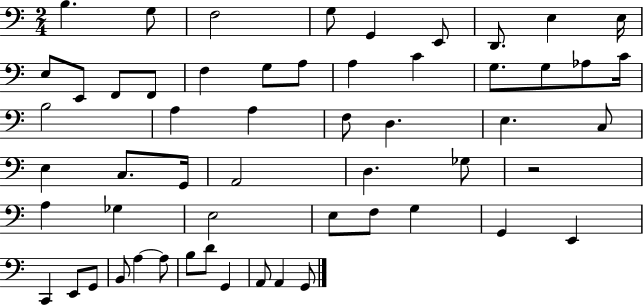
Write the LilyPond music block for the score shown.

{
  \clef bass
  \numericTimeSignature
  \time 2/4
  \key c \major
  b4. g8 | f2 | g8 g,4 e,8 | d,8. e4 e16 | \break e8 e,8 f,8 f,8 | f4 g8 a8 | a4 c'4 | g8. g8 aes8 c'16 | \break b2 | a4 a4 | f8 d4. | e4. c8 | \break e4 c8. g,16 | a,2 | d4. ges8 | r2 | \break a4 ges4 | e2 | e8 f8 g4 | g,4 e,4 | \break c,4 e,8 g,8 | b,8 a4~ a8 | b8 d'8 g,4 | a,8 a,4 g,8 | \break \bar "|."
}